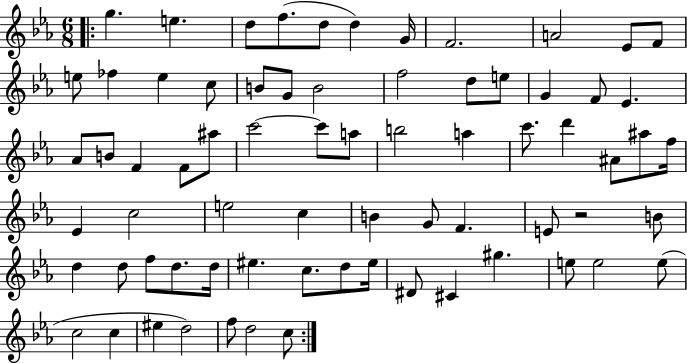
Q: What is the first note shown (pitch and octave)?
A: G5